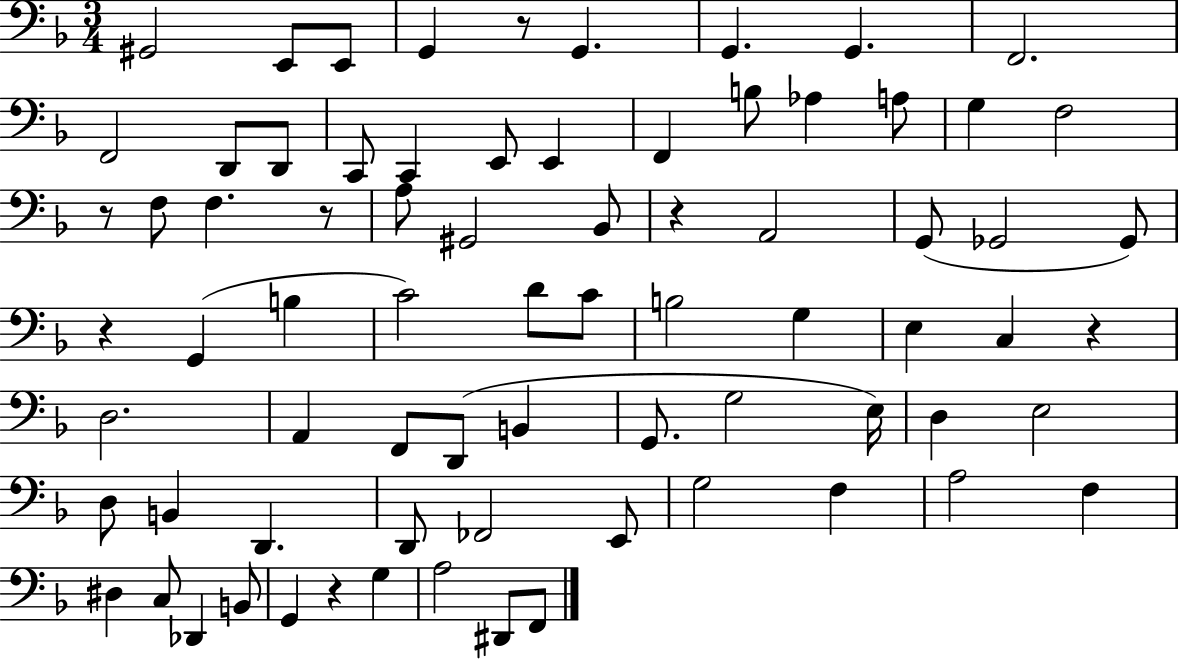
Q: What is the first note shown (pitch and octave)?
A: G#2